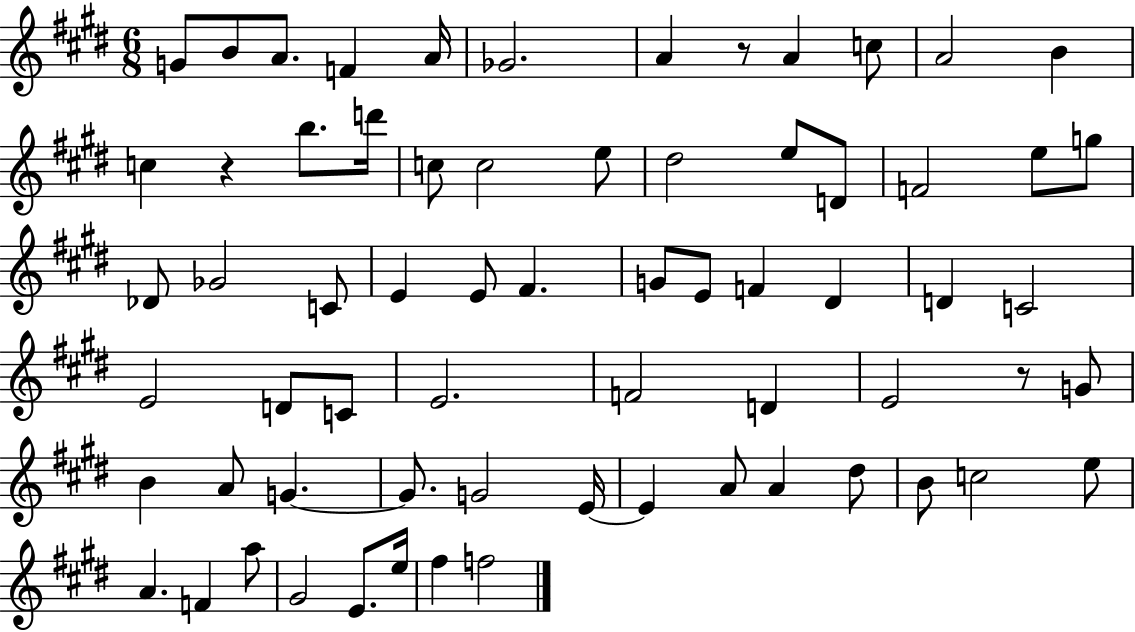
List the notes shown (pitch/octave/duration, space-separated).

G4/e B4/e A4/e. F4/q A4/s Gb4/h. A4/q R/e A4/q C5/e A4/h B4/q C5/q R/q B5/e. D6/s C5/e C5/h E5/e D#5/h E5/e D4/e F4/h E5/e G5/e Db4/e Gb4/h C4/e E4/q E4/e F#4/q. G4/e E4/e F4/q D#4/q D4/q C4/h E4/h D4/e C4/e E4/h. F4/h D4/q E4/h R/e G4/e B4/q A4/e G4/q. G4/e. G4/h E4/s E4/q A4/e A4/q D#5/e B4/e C5/h E5/e A4/q. F4/q A5/e G#4/h E4/e. E5/s F#5/q F5/h